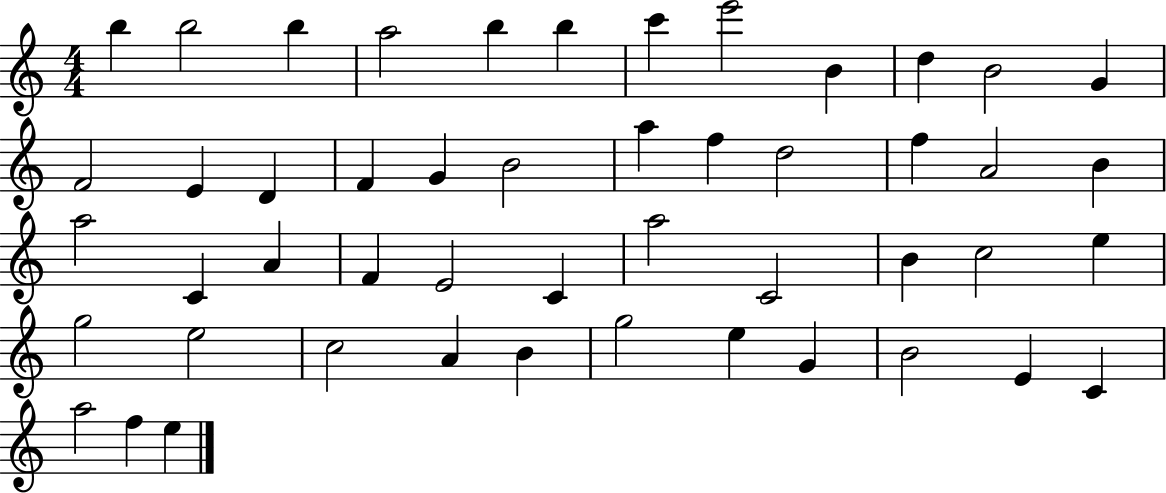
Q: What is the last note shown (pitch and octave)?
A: E5